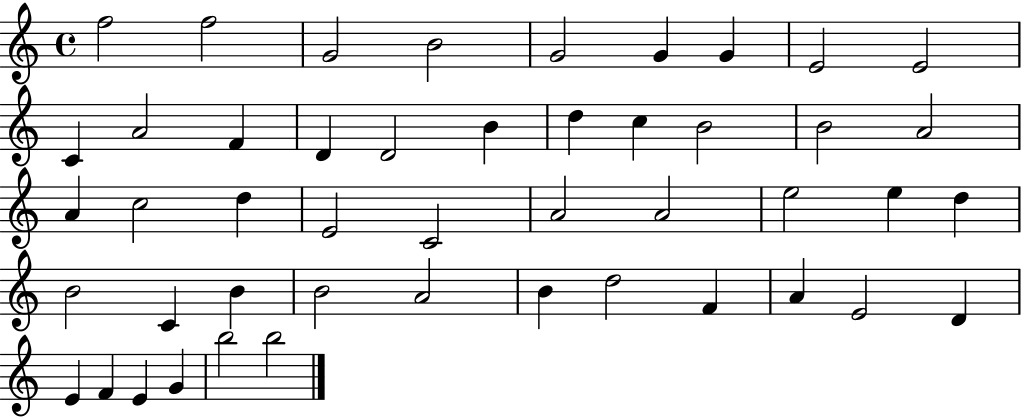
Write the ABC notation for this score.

X:1
T:
M:C
L:1/8
K:C
f4 f4 | G4 B4 | G4 G2 G2 | E4 E4 |
C2 A4 F2 | D2 D4 B2 | d2 c2 B4 | B4 A4 |
A2 c4 d2 | E4 C4 | A4 A4 | e4 e2 d2 |
B4 C2 B2 | B4 A4 | B2 d4 F2 | A2 E4 D2 |
E2 F2 E2 G2 | b4 b4 |]